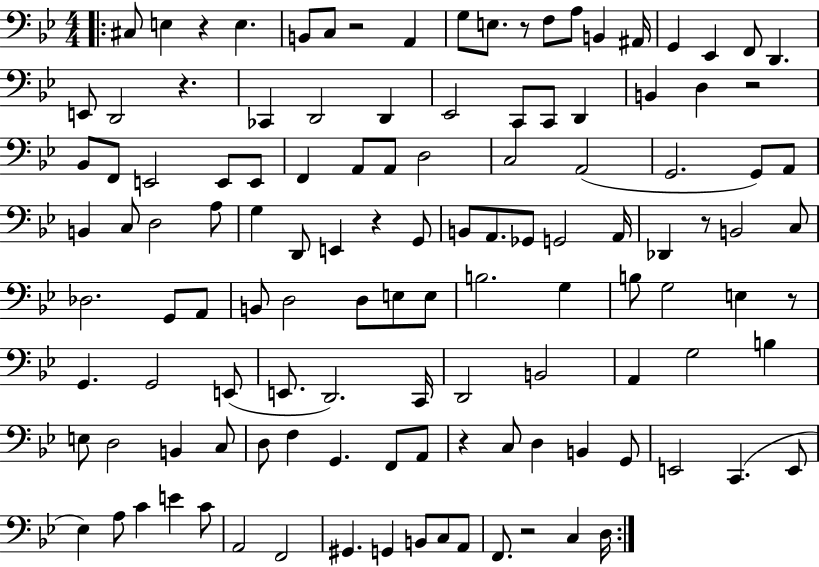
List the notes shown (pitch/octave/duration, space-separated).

C#3/e E3/q R/q E3/q. B2/e C3/e R/h A2/q G3/e E3/e. R/e F3/e A3/e B2/q A#2/s G2/q Eb2/q F2/e D2/q. E2/e D2/h R/q. Cb2/q D2/h D2/q Eb2/h C2/e C2/e D2/q B2/q D3/q R/h Bb2/e F2/e E2/h E2/e E2/e F2/q A2/e A2/e D3/h C3/h A2/h G2/h. G2/e A2/e B2/q C3/e D3/h A3/e G3/q D2/e E2/q R/q G2/e B2/e A2/e. Gb2/e G2/h A2/s Db2/q R/e B2/h C3/e Db3/h. G2/e A2/e B2/e D3/h D3/e E3/e E3/e B3/h. G3/q B3/e G3/h E3/q R/e G2/q. G2/h E2/e E2/e. D2/h. C2/s D2/h B2/h A2/q G3/h B3/q E3/e D3/h B2/q C3/e D3/e F3/q G2/q. F2/e A2/e R/q C3/e D3/q B2/q G2/e E2/h C2/q. E2/e Eb3/q A3/e C4/q E4/q C4/e A2/h F2/h G#2/q. G2/q B2/e C3/e A2/e F2/e. R/h C3/q D3/s